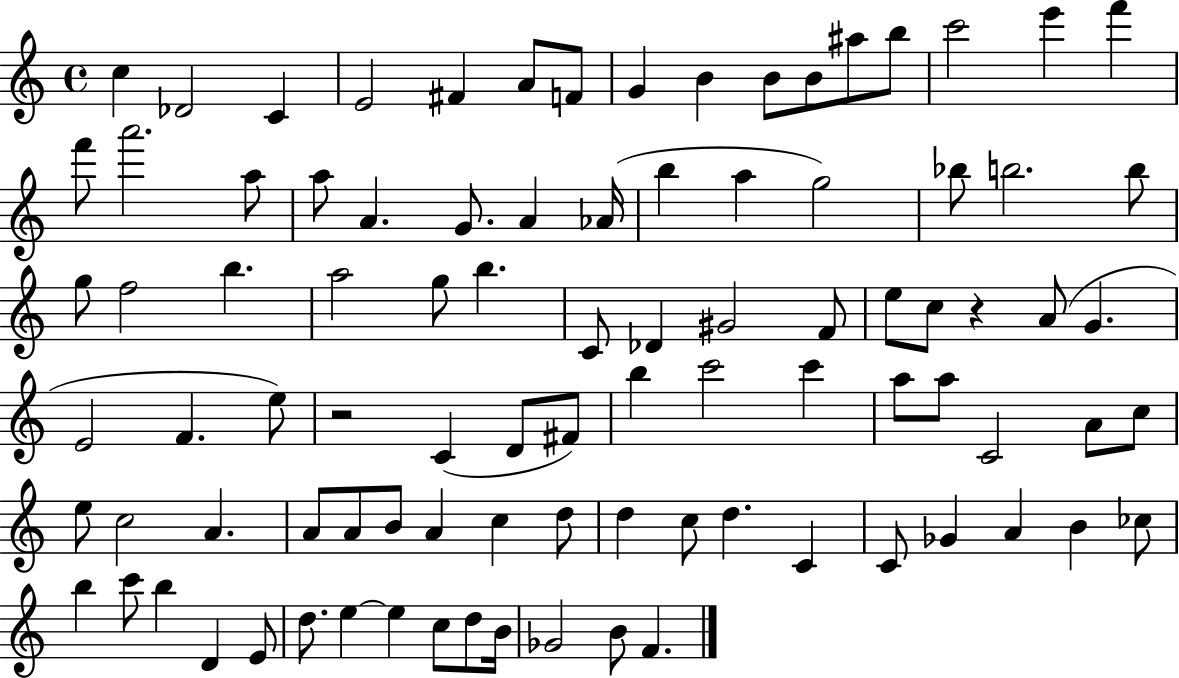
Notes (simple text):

C5/q Db4/h C4/q E4/h F#4/q A4/e F4/e G4/q B4/q B4/e B4/e A#5/e B5/e C6/h E6/q F6/q F6/e A6/h. A5/e A5/e A4/q. G4/e. A4/q Ab4/s B5/q A5/q G5/h Bb5/e B5/h. B5/e G5/e F5/h B5/q. A5/h G5/e B5/q. C4/e Db4/q G#4/h F4/e E5/e C5/e R/q A4/e G4/q. E4/h F4/q. E5/e R/h C4/q D4/e F#4/e B5/q C6/h C6/q A5/e A5/e C4/h A4/e C5/e E5/e C5/h A4/q. A4/e A4/e B4/e A4/q C5/q D5/e D5/q C5/e D5/q. C4/q C4/e Gb4/q A4/q B4/q Cb5/e B5/q C6/e B5/q D4/q E4/e D5/e. E5/q E5/q C5/e D5/e B4/s Gb4/h B4/e F4/q.